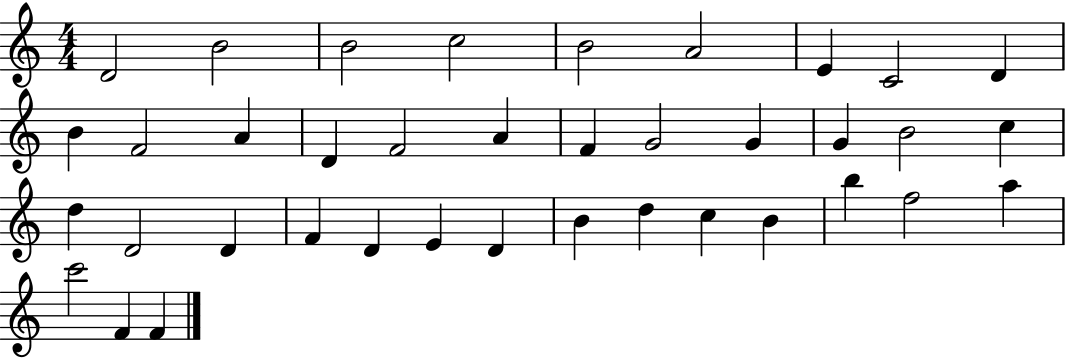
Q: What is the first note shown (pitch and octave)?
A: D4